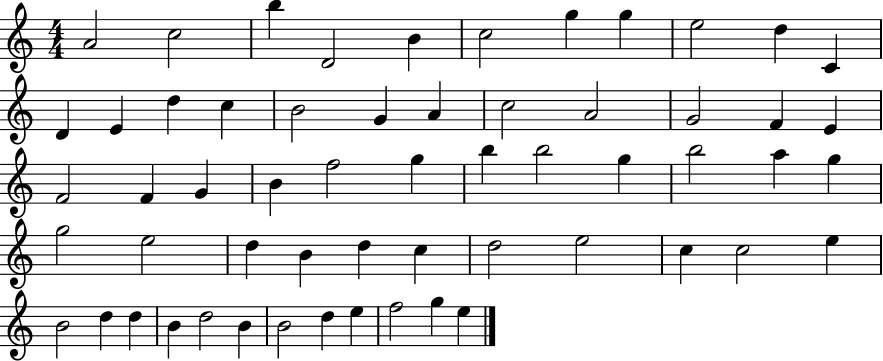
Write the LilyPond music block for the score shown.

{
  \clef treble
  \numericTimeSignature
  \time 4/4
  \key c \major
  a'2 c''2 | b''4 d'2 b'4 | c''2 g''4 g''4 | e''2 d''4 c'4 | \break d'4 e'4 d''4 c''4 | b'2 g'4 a'4 | c''2 a'2 | g'2 f'4 e'4 | \break f'2 f'4 g'4 | b'4 f''2 g''4 | b''4 b''2 g''4 | b''2 a''4 g''4 | \break g''2 e''2 | d''4 b'4 d''4 c''4 | d''2 e''2 | c''4 c''2 e''4 | \break b'2 d''4 d''4 | b'4 d''2 b'4 | b'2 d''4 e''4 | f''2 g''4 e''4 | \break \bar "|."
}